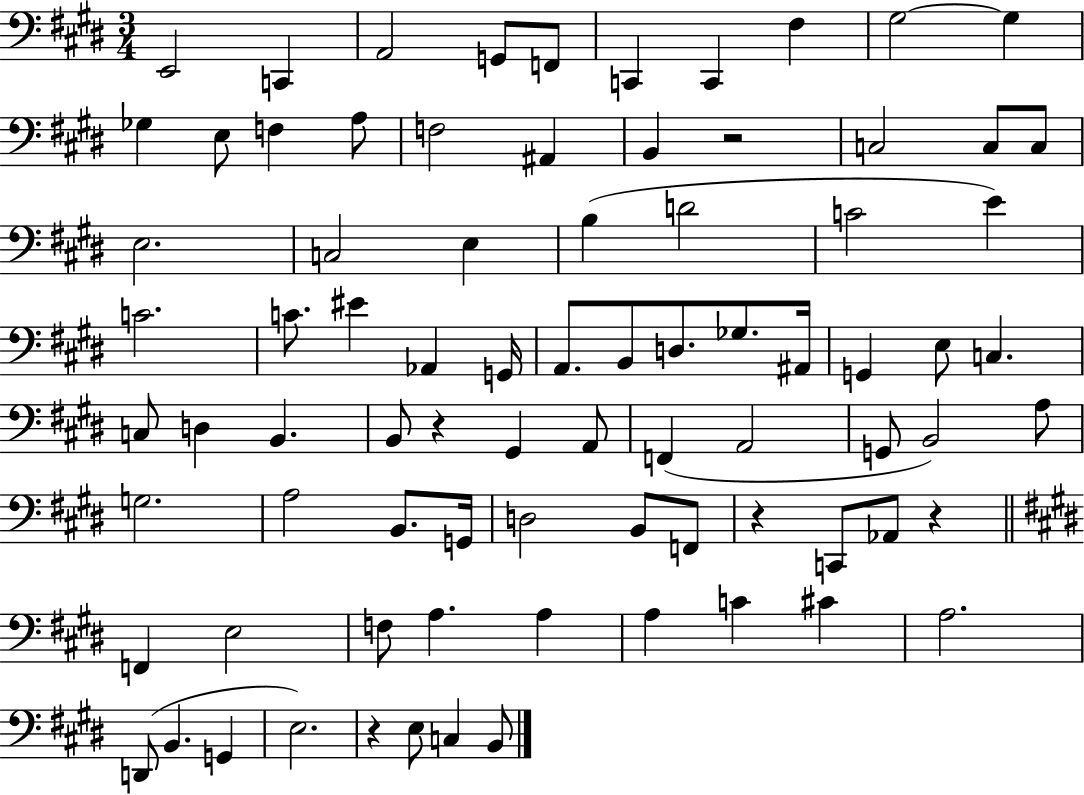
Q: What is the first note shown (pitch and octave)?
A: E2